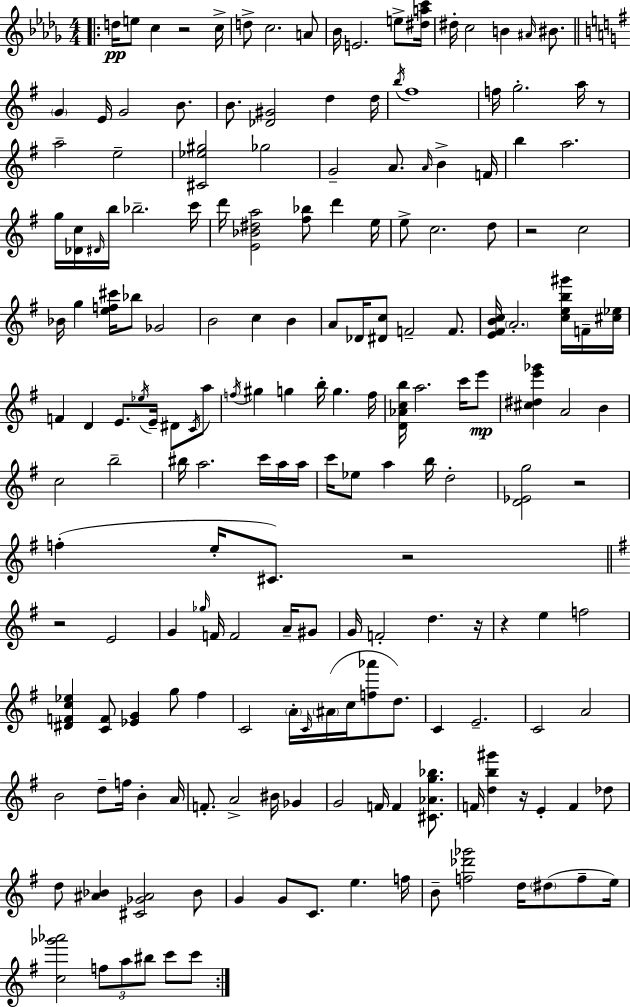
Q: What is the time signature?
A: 4/4